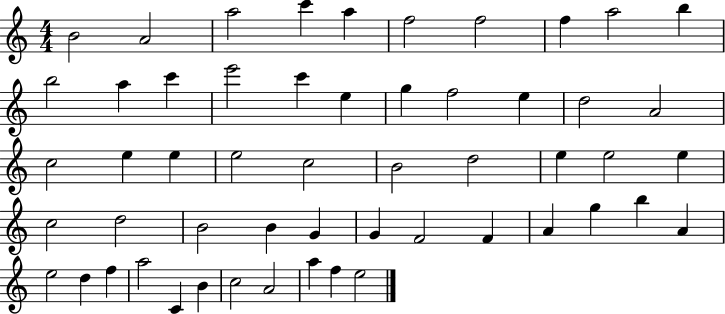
{
  \clef treble
  \numericTimeSignature
  \time 4/4
  \key c \major
  b'2 a'2 | a''2 c'''4 a''4 | f''2 f''2 | f''4 a''2 b''4 | \break b''2 a''4 c'''4 | e'''2 c'''4 e''4 | g''4 f''2 e''4 | d''2 a'2 | \break c''2 e''4 e''4 | e''2 c''2 | b'2 d''2 | e''4 e''2 e''4 | \break c''2 d''2 | b'2 b'4 g'4 | g'4 f'2 f'4 | a'4 g''4 b''4 a'4 | \break e''2 d''4 f''4 | a''2 c'4 b'4 | c''2 a'2 | a''4 f''4 e''2 | \break \bar "|."
}